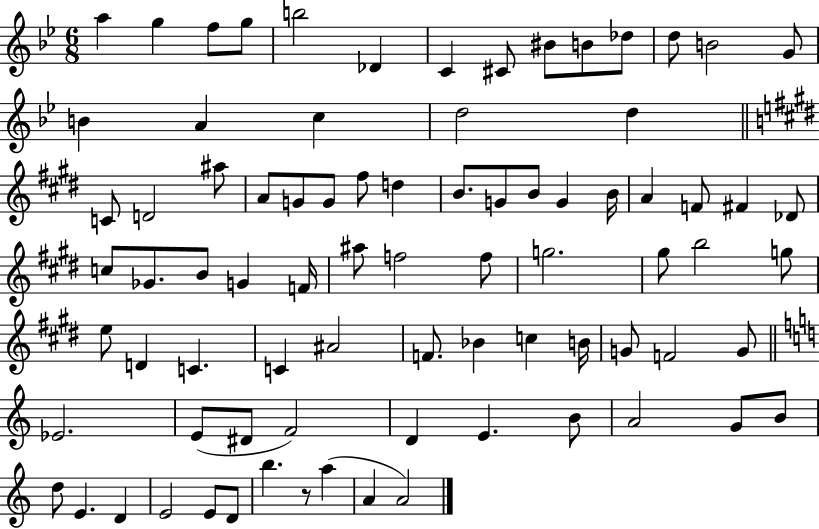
{
  \clef treble
  \numericTimeSignature
  \time 6/8
  \key bes \major
  a''4 g''4 f''8 g''8 | b''2 des'4 | c'4 cis'8 bis'8 b'8 des''8 | d''8 b'2 g'8 | \break b'4 a'4 c''4 | d''2 d''4 | \bar "||" \break \key e \major c'8 d'2 ais''8 | a'8 g'8 g'8 fis''8 d''4 | b'8. g'8 b'8 g'4 b'16 | a'4 f'8 fis'4 des'8 | \break c''8 ges'8. b'8 g'4 f'16 | ais''8 f''2 f''8 | g''2. | gis''8 b''2 g''8 | \break e''8 d'4 c'4. | c'4 ais'2 | f'8. bes'4 c''4 b'16 | g'8 f'2 g'8 | \break \bar "||" \break \key c \major ees'2. | e'8( dis'8 f'2) | d'4 e'4. b'8 | a'2 g'8 b'8 | \break d''8 e'4. d'4 | e'2 e'8 d'8 | b''4. r8 a''4( | a'4 a'2) | \break \bar "|."
}